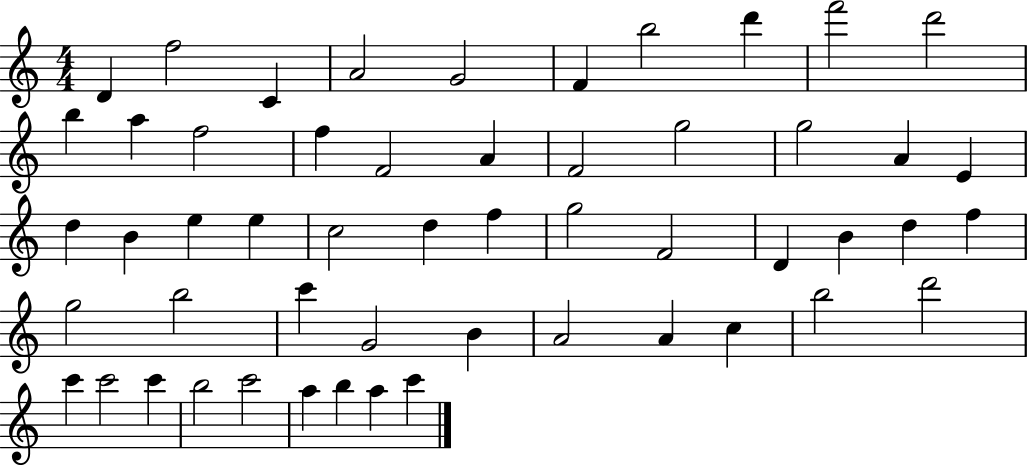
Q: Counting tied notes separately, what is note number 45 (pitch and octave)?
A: C6